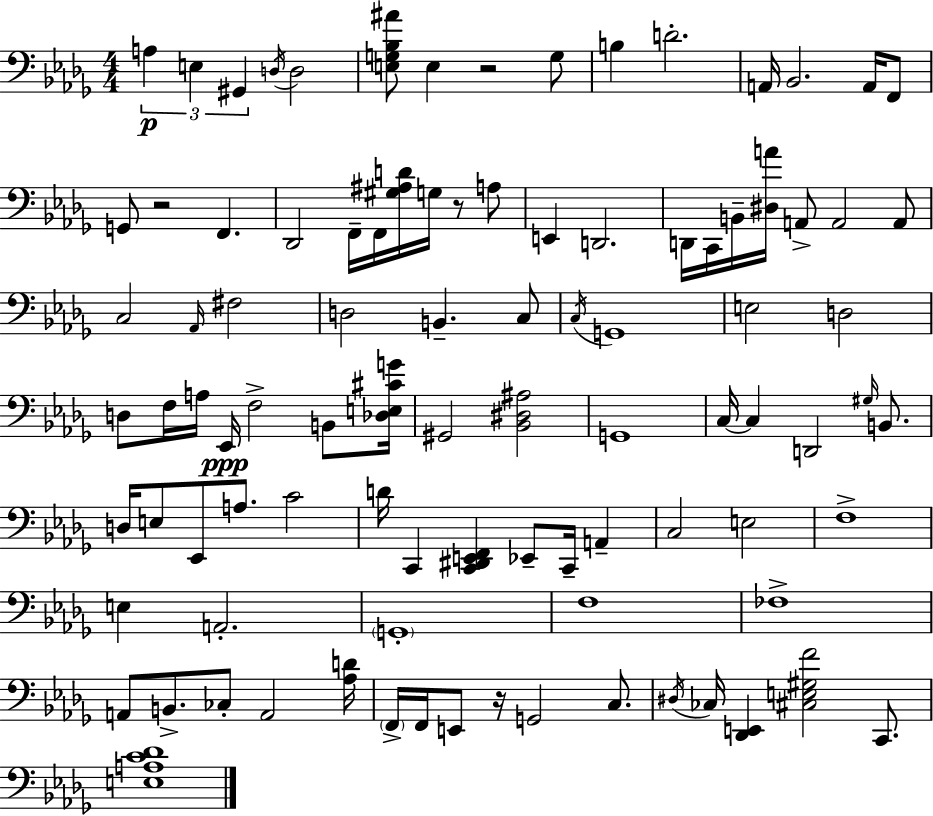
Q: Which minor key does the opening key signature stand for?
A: Bb minor